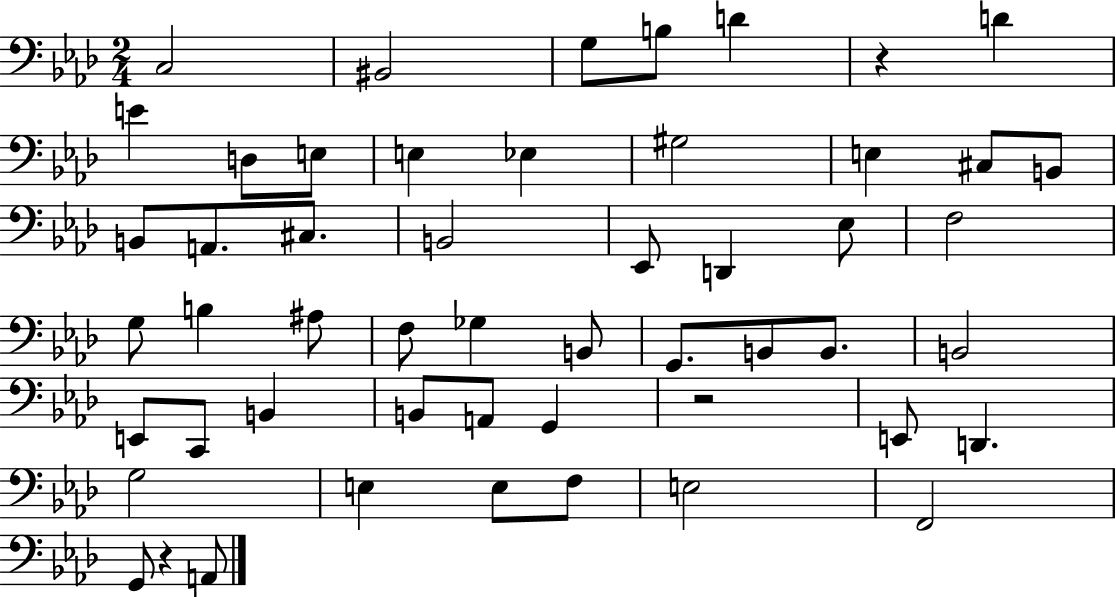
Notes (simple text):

C3/h B#2/h G3/e B3/e D4/q R/q D4/q E4/q D3/e E3/e E3/q Eb3/q G#3/h E3/q C#3/e B2/e B2/e A2/e. C#3/e. B2/h Eb2/e D2/q Eb3/e F3/h G3/e B3/q A#3/e F3/e Gb3/q B2/e G2/e. B2/e B2/e. B2/h E2/e C2/e B2/q B2/e A2/e G2/q R/h E2/e D2/q. G3/h E3/q E3/e F3/e E3/h F2/h G2/e R/q A2/e